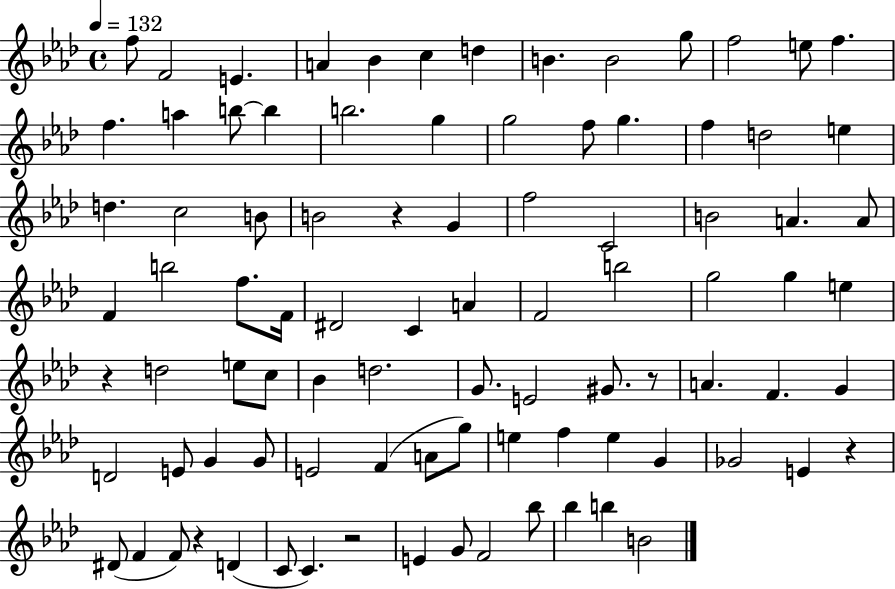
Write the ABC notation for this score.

X:1
T:
M:C
L:1/8
Q:1/4=132
K:Ab
f F4 =E3 | =A2 B2 c2 =d2 | =B3 =B4 g | f4 =e f3 |
f3 =a2 =b- =b2 | =b6 g2 | g4 f g3 | f2 =d4 =e2 |
=d3 c4 =B | =B4 z2 G2 | f4 C4 | =B4 =A3 =A |
F2 =b4 f3/2 F/2 | ^D4 C2 =A2 | F4 =b4 | g4 g2 =e2 |
z2 =d4 =e c | B2 =d6 | G3/2 =E4 ^G3/2 z | =A3 F3 G2 |
=D4 =E G2 G | =E4 (F2 =A g) | =e2 f2 =e2 G2 | _G4 =E2 z2 |
(^D F2 F) z2 (=D2 | C C3) z4 | =E2 G F4 b | b2 =b2 =B4 |]